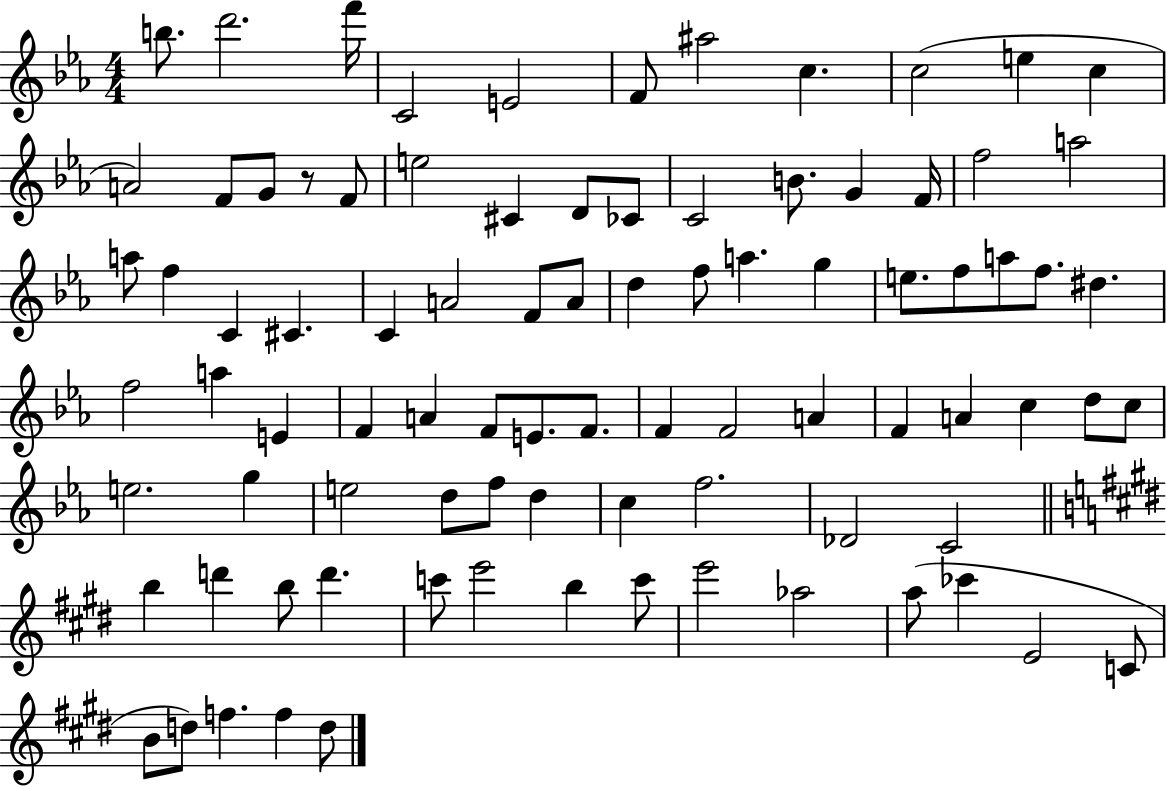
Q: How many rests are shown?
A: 1